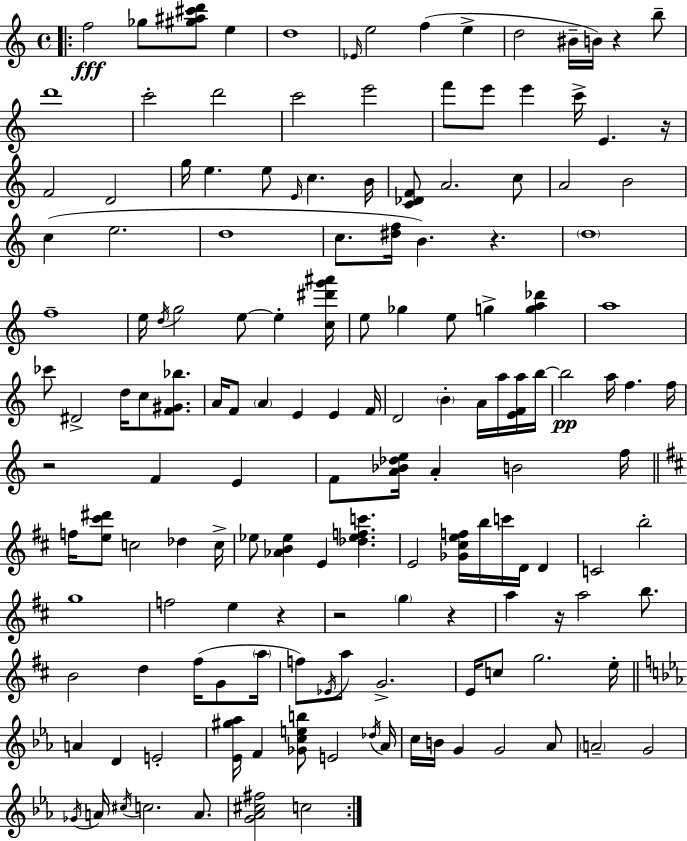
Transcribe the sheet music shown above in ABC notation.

X:1
T:
M:C
L:1/8
K:C
|: !fff!f4 _g [^g^a^c'd'] e2 | d8 | {_E/2} =e4 (f2 !accent!=e2 | d4 !tenuto!^B/2 =B/2) z2 !tenuto!=b |
d'8 | .c'4 d'4 | c'4 e'4 | f' e' e'2 !accent!c'/2 E3 z/2 |
F4 D4 | g/2 e3 e {E/2} c3 B/2 | [C_DF] A6 c | A4 B4 |
(c2 e6 | d8 | c3/2 [^df]/2 B3) z3 | d8 |
!tenuto!f8 | e/2 {/d/2} g4 e- .e2 [c^d'g'^a']/2 | e _g2 e !accent!=g2 [=ga_d']2 | a8 |
_c' !accent!^D4 =d/2 =c [F^G_b]3/2 | A/2 F A2 E2 E2 F/2 | D4 .B2 A/2 a/2 [EFa]/2 b/2- | !pp!b4 a/2 f3 f/2 |
z4 F2 E2 | F [A_B_de]/2 .A2 =B4 f/2 ||
K:Bm
=f/2 [ec'^d'] =c4 _d2 !accent!=c/2 | _e [_AB_e]2 =E2 [_d_e=f=c']3 | E4 [_Gce=f]/2 b/2 =c'/2 D/2 D2 | =C4 .b4 |
g8 | =f4 e2 z2 | z4 g2 z2 | a2 z/2 a4 b3/2 |
B4 d2 (f/2 G a/2 | =f) {/_E/2} a !accent!G6 | E/2 =c g6 .e/2 ||
K:Eb
=A2 D2 .=E4 | [E^ga]/2 F2 [_Gc=e=b] =E4 {/_d/2} A/2 | c/2 =B/2 G2 G4 A | !tenuto!=A4 G4 |
{/_G/2} =A/2 {/^c/2} =c6 =A3/2 | [GA^c^f]4 =c4 :|